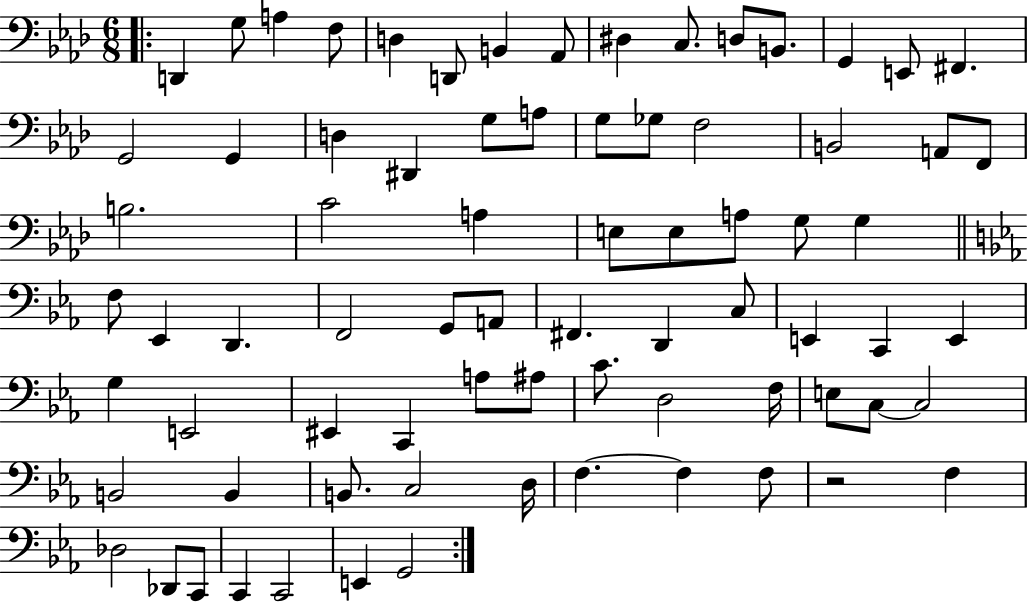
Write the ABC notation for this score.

X:1
T:
M:6/8
L:1/8
K:Ab clef=bass
|: =D,,2 G, =A,2 F, | =D,2 =D,, =B,,2 A,, | ^D,2 C,3/2 =D, =B,,3/2 | G,,2 =E,, ^F,,3 |
G,,4 G,,2 | =D,2 ^D,,2 G, =A, | G, _G, F,4 | =B,,4 =A,, F,, |
=B,6 | C4 =A,2 | =E, =E, =A, G, G,2 ||
K:Eb clef=bass
F, E,,2 D,,3 | F,,4 G,, =A,, | ^F,,3 D,,2 C, | =E,,2 C,,2 =E,,2 |
G,2 =E,,4 | ^E,,2 C,,2 =A, ^A, | C3/2 D,4 F,/2 | =E, C,- C,4 |
=B,,4 =B,,2 | =B,,3/2 C,4 D,/2 | F,3- F,2 F, | z4 F,2 |
_D,4 _D,, C,, | C,,2 C,,4 | =E,,2 G,,4 :|